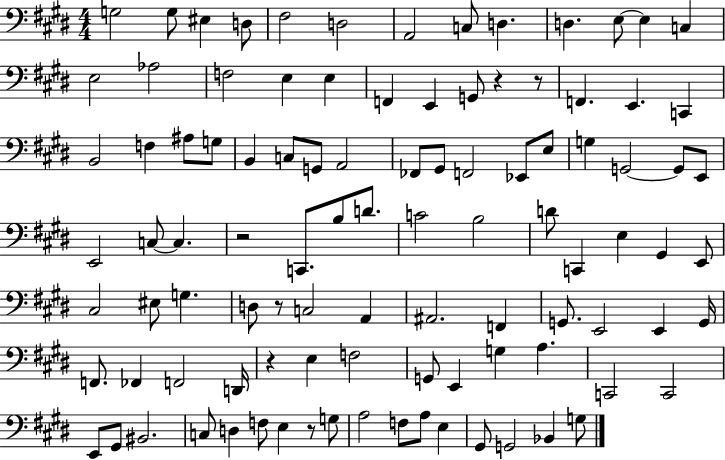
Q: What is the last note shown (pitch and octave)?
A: G3